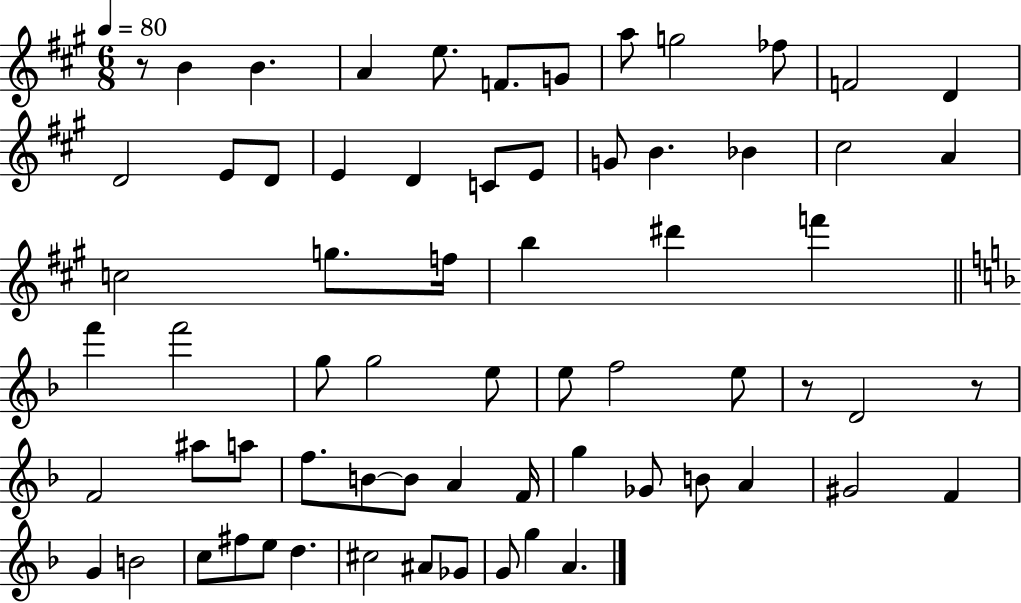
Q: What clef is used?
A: treble